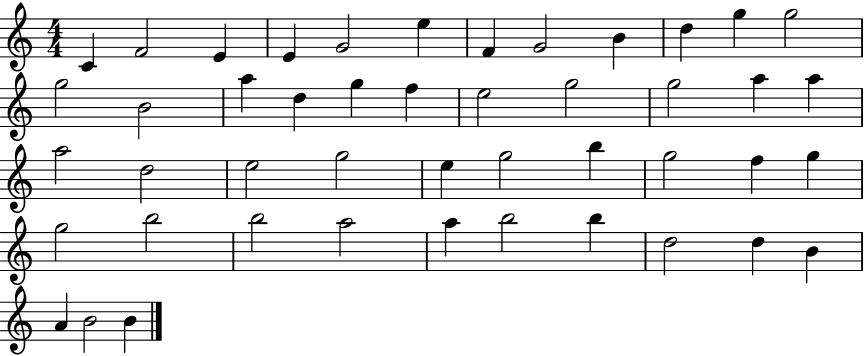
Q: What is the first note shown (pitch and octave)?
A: C4